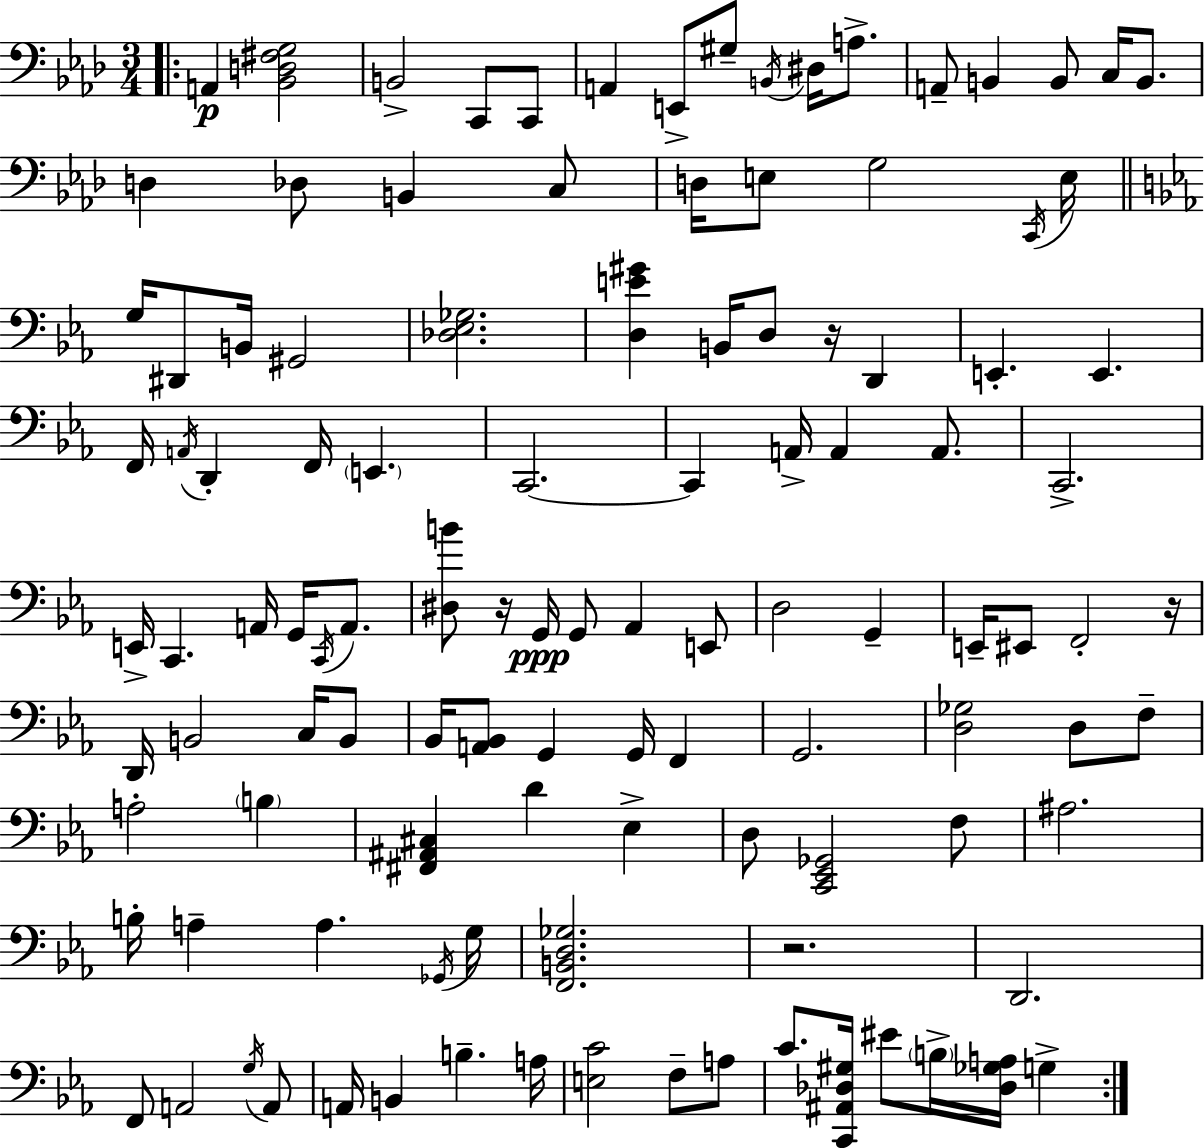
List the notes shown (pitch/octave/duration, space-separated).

A2/q [Bb2,D3,F#3,G3]/h B2/h C2/e C2/e A2/q E2/e G#3/e {B2/s} D#3/s A3/e. A2/e B2/q B2/e C3/s B2/e. D3/q Db3/e B2/q C3/e D3/s E3/e G3/h {C2/s} E3/s G3/s D#2/e B2/s G#2/h [Db3,Eb3,Gb3]/h. [D3,E4,G#4]/q B2/s D3/e R/s D2/q E2/q. E2/q. F2/s {A2/s} D2/q F2/s E2/q. C2/h. C2/q A2/s A2/q A2/e. C2/h. E2/s C2/q. A2/s G2/s {C2/s} A2/e. [D#3,B4]/e R/s G2/s G2/e Ab2/q E2/e D3/h G2/q E2/s E#2/e F2/h R/s D2/s B2/h C3/s B2/e Bb2/s [A2,Bb2]/e G2/q G2/s F2/q G2/h. [D3,Gb3]/h D3/e F3/e A3/h B3/q [F#2,A#2,C#3]/q D4/q Eb3/q D3/e [C2,Eb2,Gb2]/h F3/e A#3/h. B3/s A3/q A3/q. {Gb2/s} G3/s [F2,B2,D3,Gb3]/h. R/h. D2/h. F2/e A2/h {G3/s} A2/e A2/s B2/q B3/q. A3/s [E3,C4]/h F3/e A3/e C4/e. [C2,A#2,Db3,G#3]/s E#4/e B3/s [Db3,Gb3,A3]/s G3/q